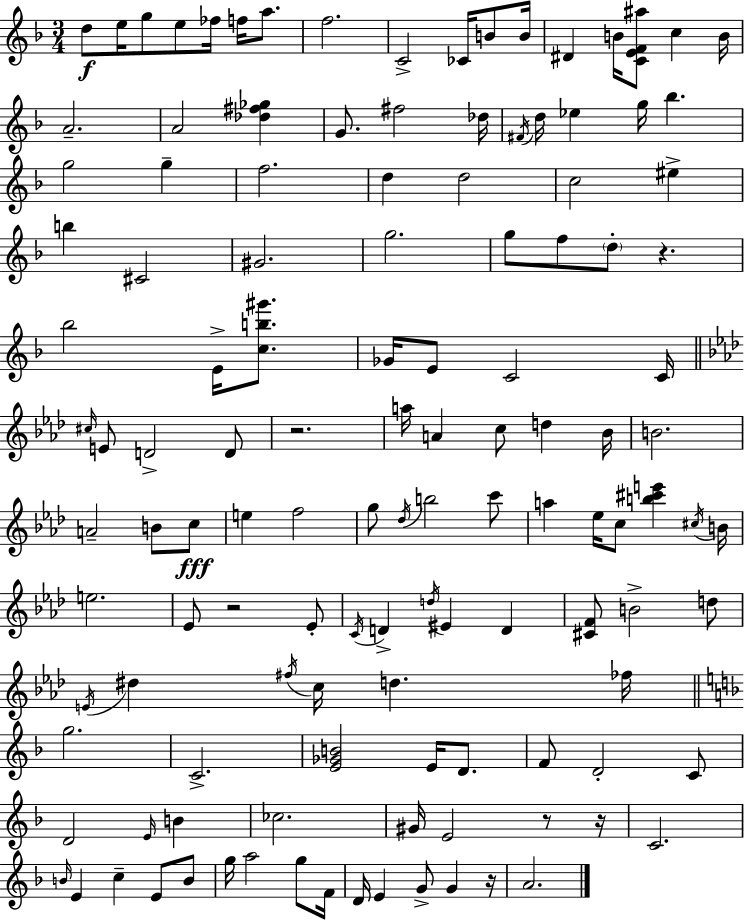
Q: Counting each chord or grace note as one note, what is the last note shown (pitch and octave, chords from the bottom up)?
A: A4